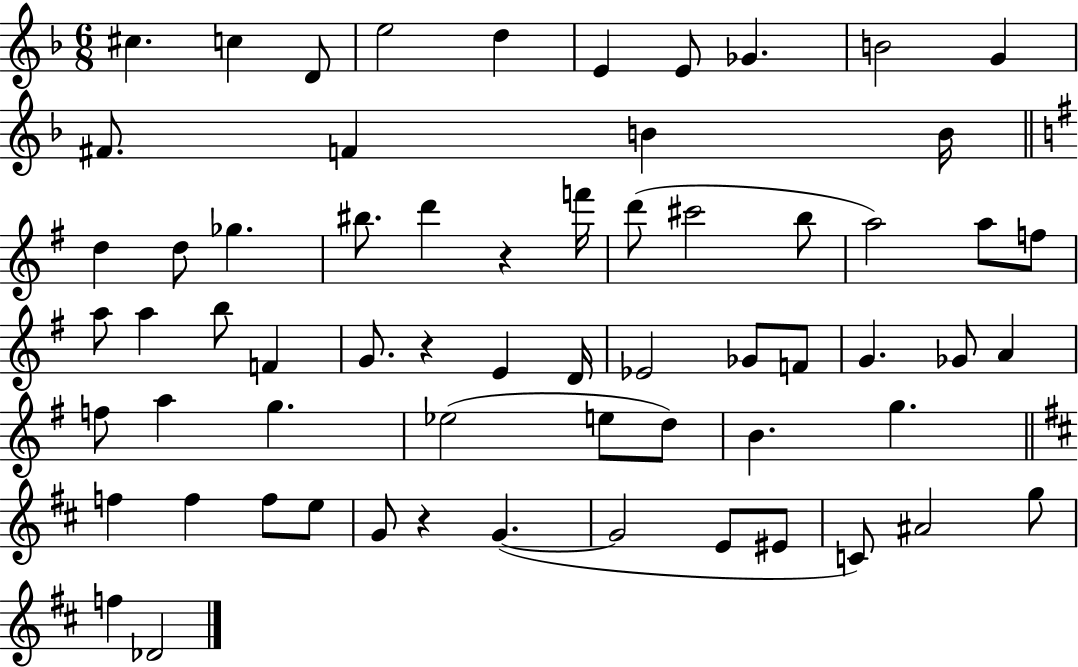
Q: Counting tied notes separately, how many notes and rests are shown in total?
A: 64